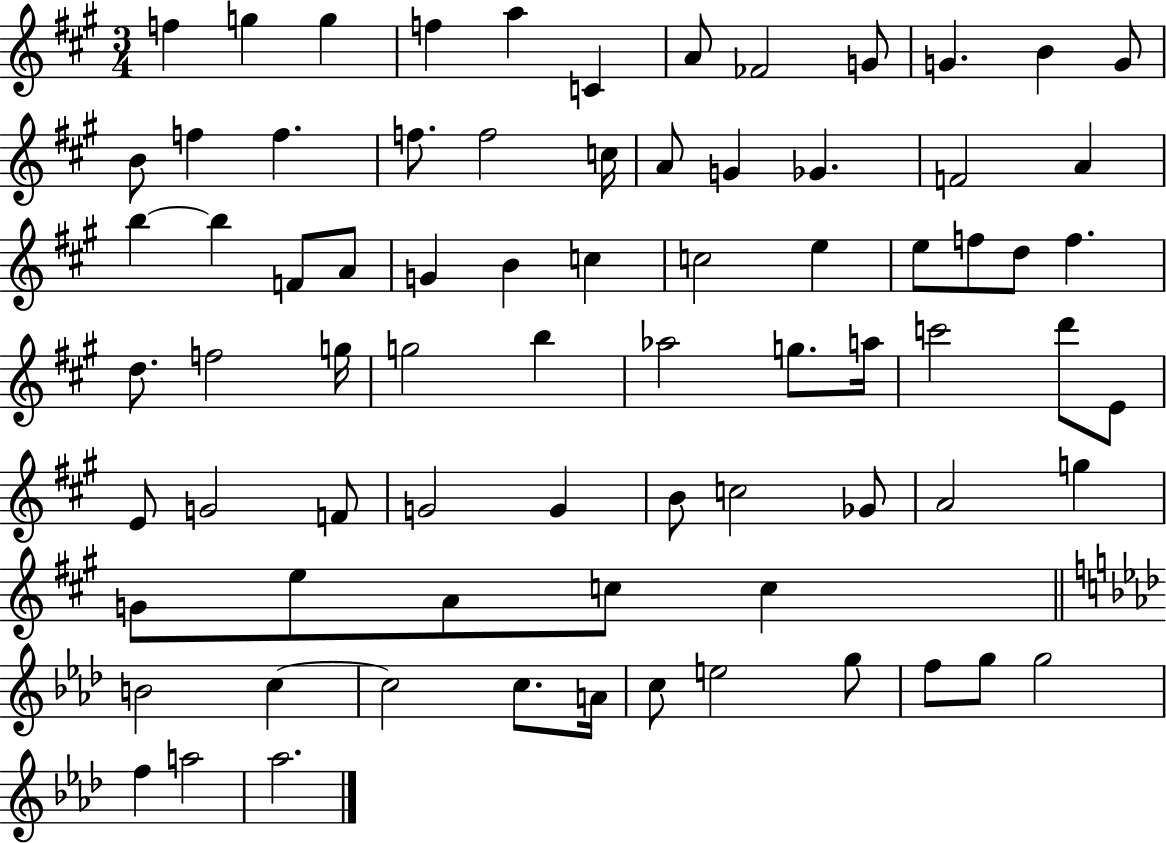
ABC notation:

X:1
T:
M:3/4
L:1/8
K:A
=f2 =g2 =g2 | =f2 a2 =C2 | A _F4 =G | =G3 B2 =G |
B =f2 =f3 | =f3/2 =f4 =c/2 | A =G2 _G3 | =F4 A2 |
b2- b2 =F A | =G2 B2 =c2 | =c4 e2 | e =f d =f3 |
d3/2 =f4 =g/2 | =g4 b2 | _a4 =g3/2 =a/2 | =c'4 d' E |
E =G4 =F | =G4 =G2 | B =c4 _G | A4 =g2 |
=G e A =c =c2 ||
K:Ab
=B4 c2- | c4 c3/2 =A/2 | c =e4 g | f g g4 |
f2 =a4 | a6 |]